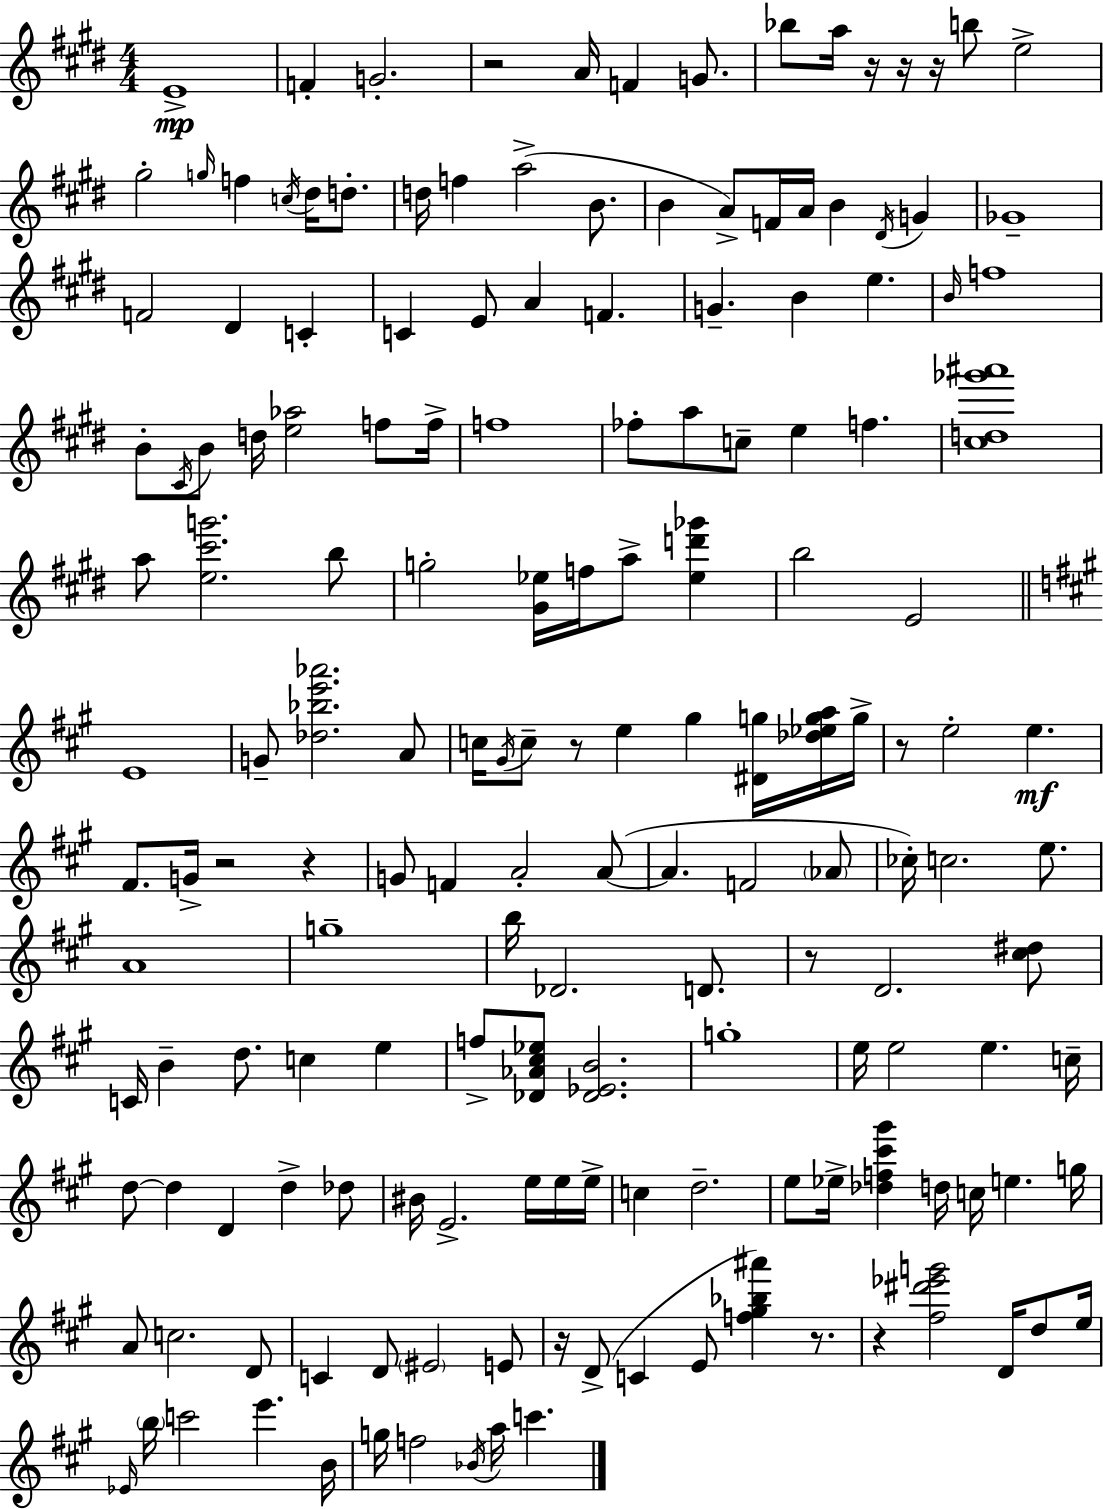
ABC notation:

X:1
T:
M:4/4
L:1/8
K:E
!mp!!accent!E8 | .=F2 .=G6 | z4 A/2 =F2 =G3/2 | _b a/2 z/2 z/2 z/2 =b !accent!e4 |
.g4 {=g/2} =f2 {/=c/2} d/2 .=d3/2 | =d/2 =f2 (!accent!a4 B3/2 | B2 !accent!A) =F/2 A/2 B2 {/D/2} =G2 | !tenuto!_G8 |
=F4 D2 .=C2 | =C2 E A2 =F3 | !tenuto!=G3 B2 e3 | {B/2} =f8 |
.B {/C/2} B =d/2 [e_a]4 =f !accent!=f/2 | =f8 | ._f a !tenuto!=c e2 =f3 | [c=d_g'^a']8 |
a [ec'=g']6 b | .=g4 [^G_e]/2 =f/2 !accent!a [_e=d'_g']2 | b4 E4 ||
K:A
E8 | !tenuto!=G [_d_be'_a']6 =A | =c/2 {/G/2} !tenuto!=c z e2 g2 [^D=g]/2 [_d_e=ga]/2 !accent!=g/2 | z .e4 !mf!e3 |
F3/2 !accent!=G/2 z4 z2 | =G =F2 .A4 (A- | A3 =F4 _A | ._c/2) =c6 e3/2 |
A8 | !tenuto!=g8 | b/2 _D6 =D3/2 | z D6 [c^d] |
=C/2 !tenuto!B2 d3/2 =c2 e2 | !accent!=f [_D_Ac_e] [_D_EB]6 | .=g8 | e/2 e4 e3 !tenuto!=c/2 |
d- d2 D2 !accent!d2 _d | ^B/2 !accent!E6 e/2 e/2 !accent!e/2 | =c2 !tenuto!d6 | e !accent!_e/2 [_d=fc'g']2 =d/2 =c/2 =e3 =g/2 |
A =c6 D | =C2 D ^E4 =E | z/2 (!accent!D =C2 E [=fg_b^a']2) z3/2 | z2 [f^d'_e'=g']4 =D/2 =d =e/2 |
{_E/2} b/2 =c'4 =e'3 B/2 | =g/2 =f4 {/_B/2} a/2 =c'3 |]